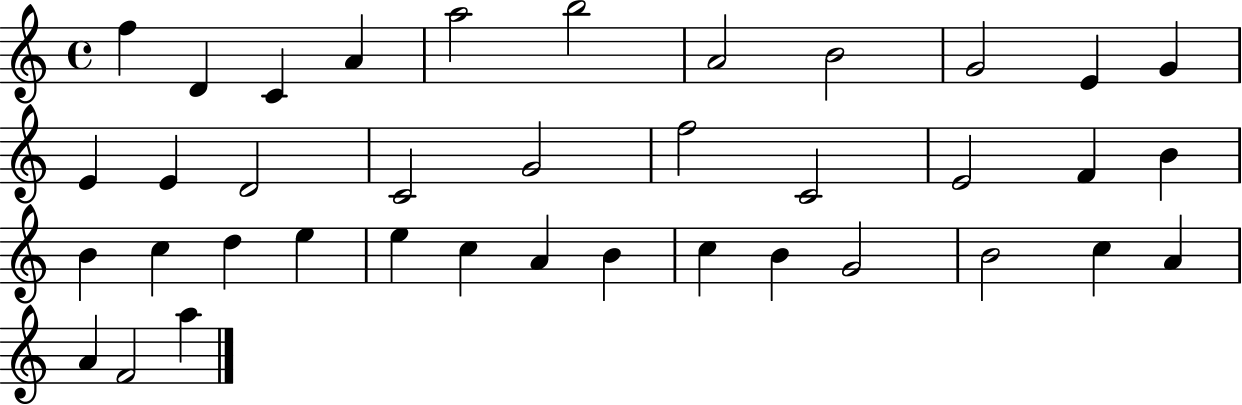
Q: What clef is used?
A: treble